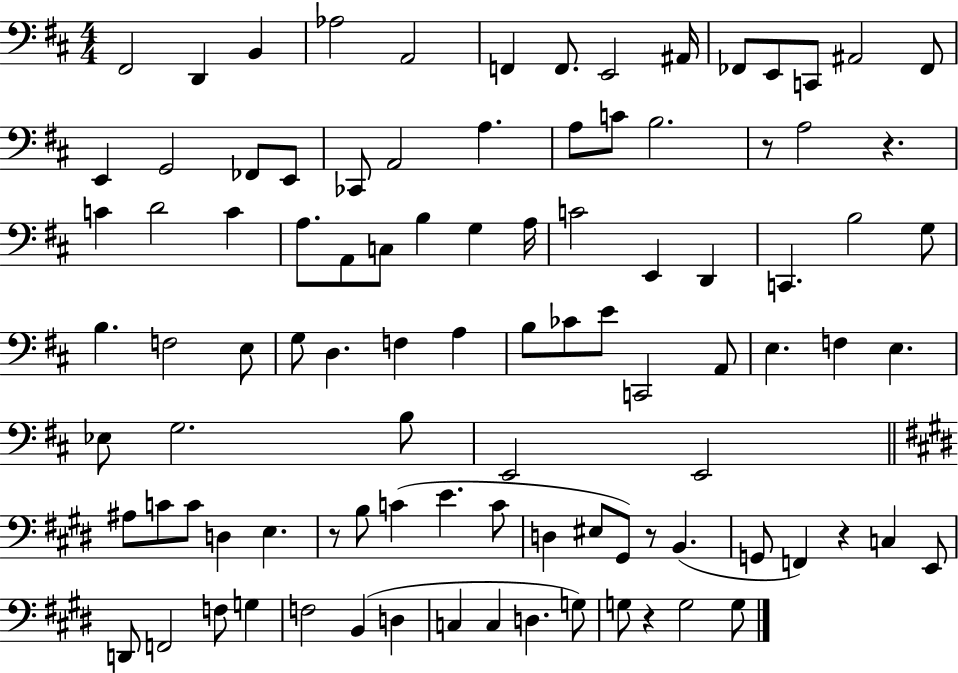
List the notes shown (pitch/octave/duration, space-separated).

F#2/h D2/q B2/q Ab3/h A2/h F2/q F2/e. E2/h A#2/s Fb2/e E2/e C2/e A#2/h Fb2/e E2/q G2/h Fb2/e E2/e Cb2/e A2/h A3/q. A3/e C4/e B3/h. R/e A3/h R/q. C4/q D4/h C4/q A3/e. A2/e C3/e B3/q G3/q A3/s C4/h E2/q D2/q C2/q. B3/h G3/e B3/q. F3/h E3/e G3/e D3/q. F3/q A3/q B3/e Cb4/e E4/e C2/h A2/e E3/q. F3/q E3/q. Eb3/e G3/h. B3/e E2/h E2/h A#3/e C4/e C4/e D3/q E3/q. R/e B3/e C4/q E4/q. C4/e D3/q E#3/e G#2/e R/e B2/q. G2/e F2/q R/q C3/q E2/e D2/e F2/h F3/e G3/q F3/h B2/q D3/q C3/q C3/q D3/q. G3/e G3/e R/q G3/h G3/e